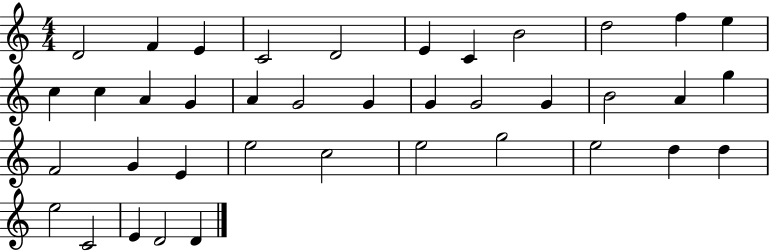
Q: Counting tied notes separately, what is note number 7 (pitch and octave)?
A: C4